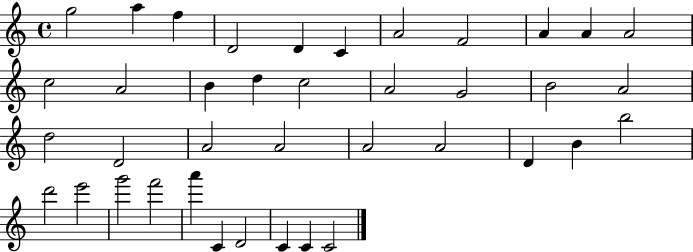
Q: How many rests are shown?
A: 0